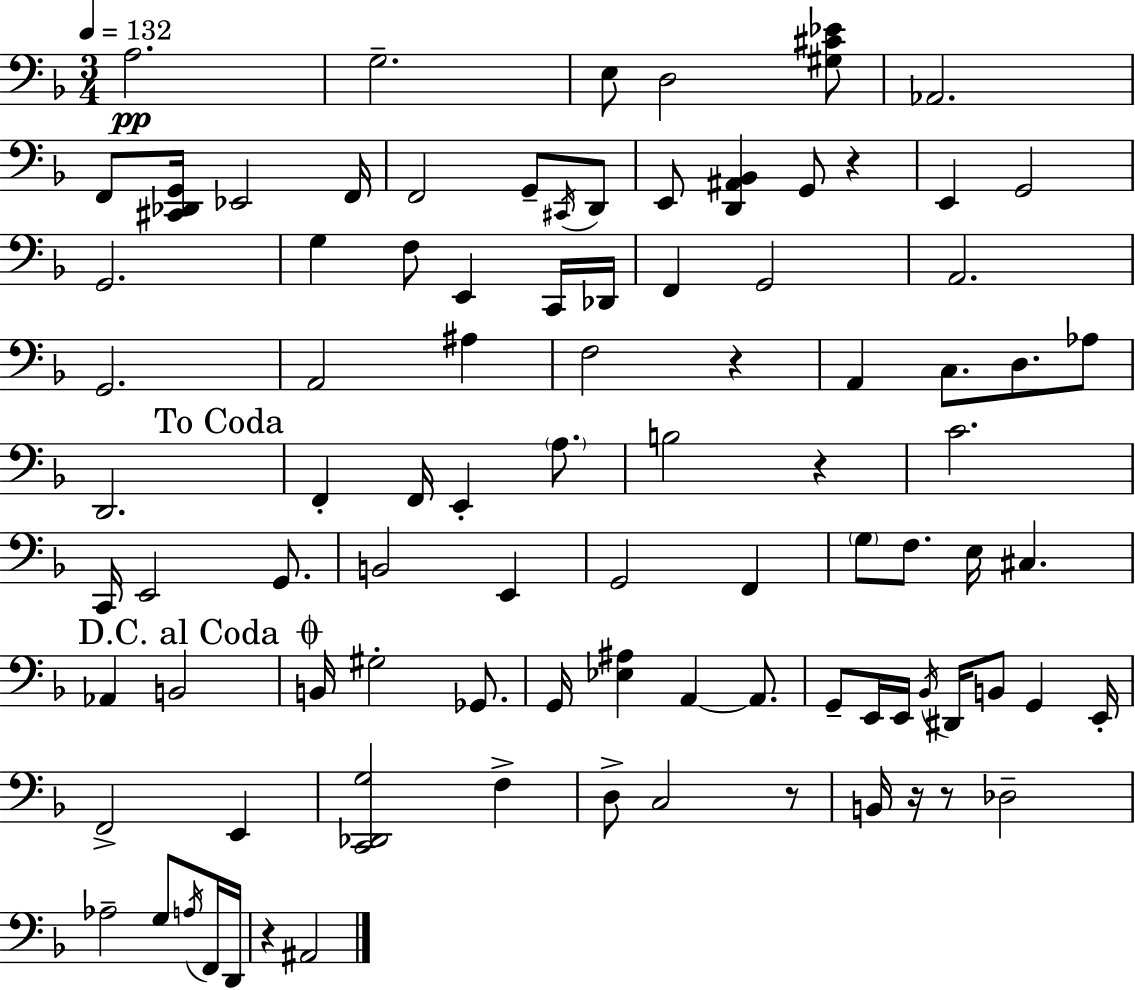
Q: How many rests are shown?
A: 7